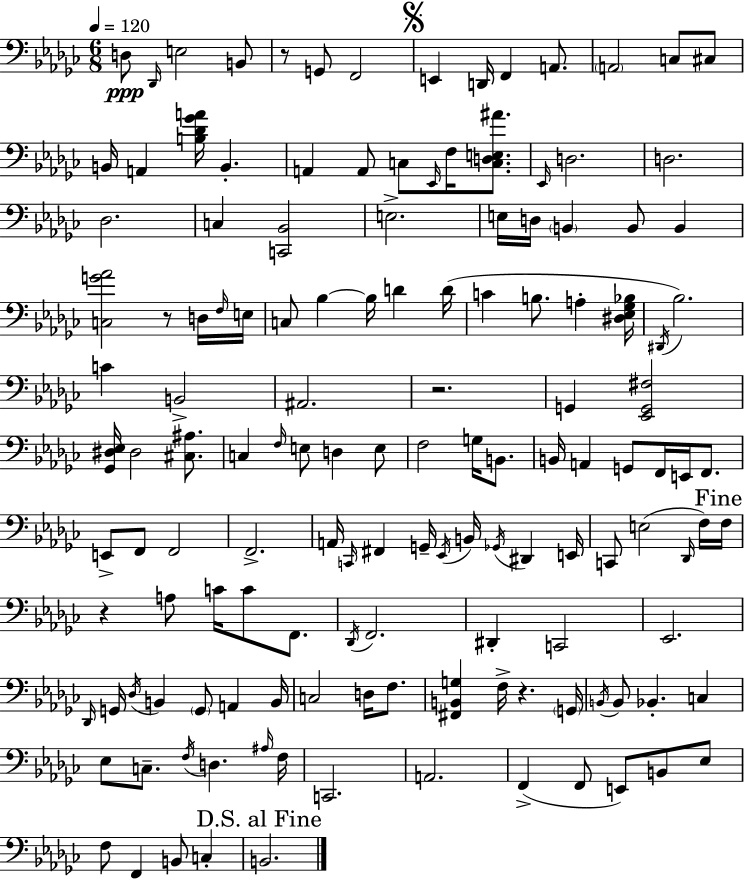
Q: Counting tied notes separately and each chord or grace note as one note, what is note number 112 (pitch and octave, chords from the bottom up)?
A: G2